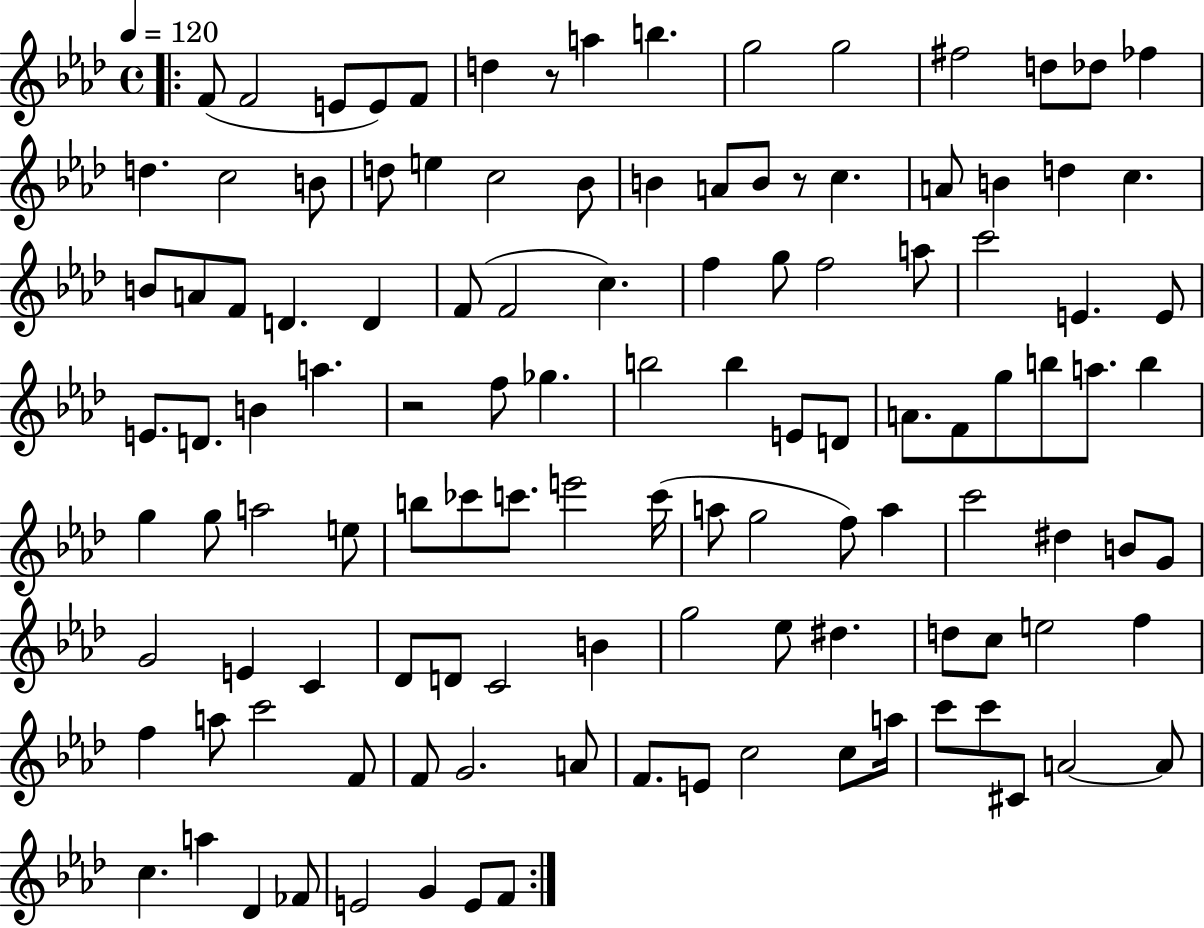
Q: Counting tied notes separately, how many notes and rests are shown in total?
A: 119